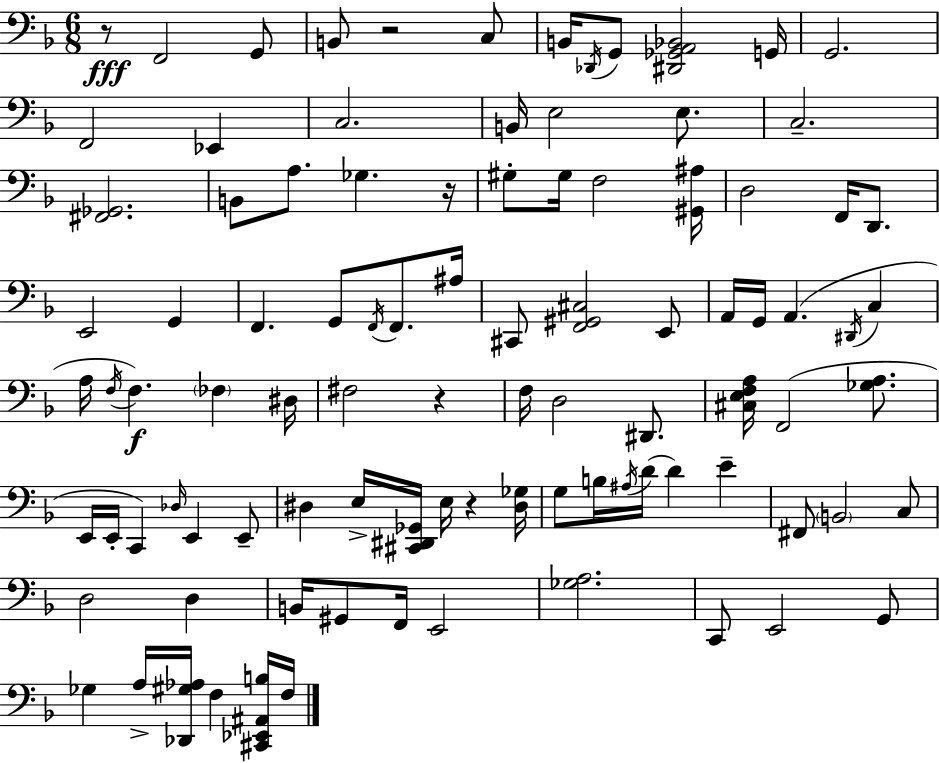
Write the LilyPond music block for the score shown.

{
  \clef bass
  \numericTimeSignature
  \time 6/8
  \key d \minor
  r8\fff f,2 g,8 | b,8 r2 c8 | b,16 \acciaccatura { des,16 } g,8 <dis, ges, a, bes,>2 g,16 | g,2. | \break f,2 ees,4 | c2. | b,16 e2 e8. | c2.-- | \break <fis, ges,>2. | b,8 a8. ges4. r16 | gis8-. gis16 f2 <gis, ais>16 | d2 f,16 d,8. | \break e,2 g,4 | f,4. g,8 \acciaccatura { f,16 } f,8. ais16 | cis,8 <f, gis, cis>2 e,8 | a,16 g,16 a,4.( \acciaccatura { dis,16 } c4 | \break a16 \acciaccatura { f16 } f4.\f) \parenthesize fes4 dis16 | fis2 r4 | f16 d2 dis,8. | <cis e f a>16 f,2( <ges a>8. | \break e,16 e,16-. c,4) \grace { des16 } e,4 e,8-- | dis4 e16-> <cis, dis, ges,>16 e16 r4 <dis ges>16 | g8 b16 \acciaccatura { ais16 }( d'16 d'4) e'4-- | fis,8 \parenthesize b,2 c8 | \break d2 d4 | b,16 gis,8 f,16 e,2 | <ges a>2. | c,8 e,2 g,8 | \break ges4 a16-> <des, gis aes>16 f4 <cis, ees, ais, b>16 f16 | \bar "|."
}